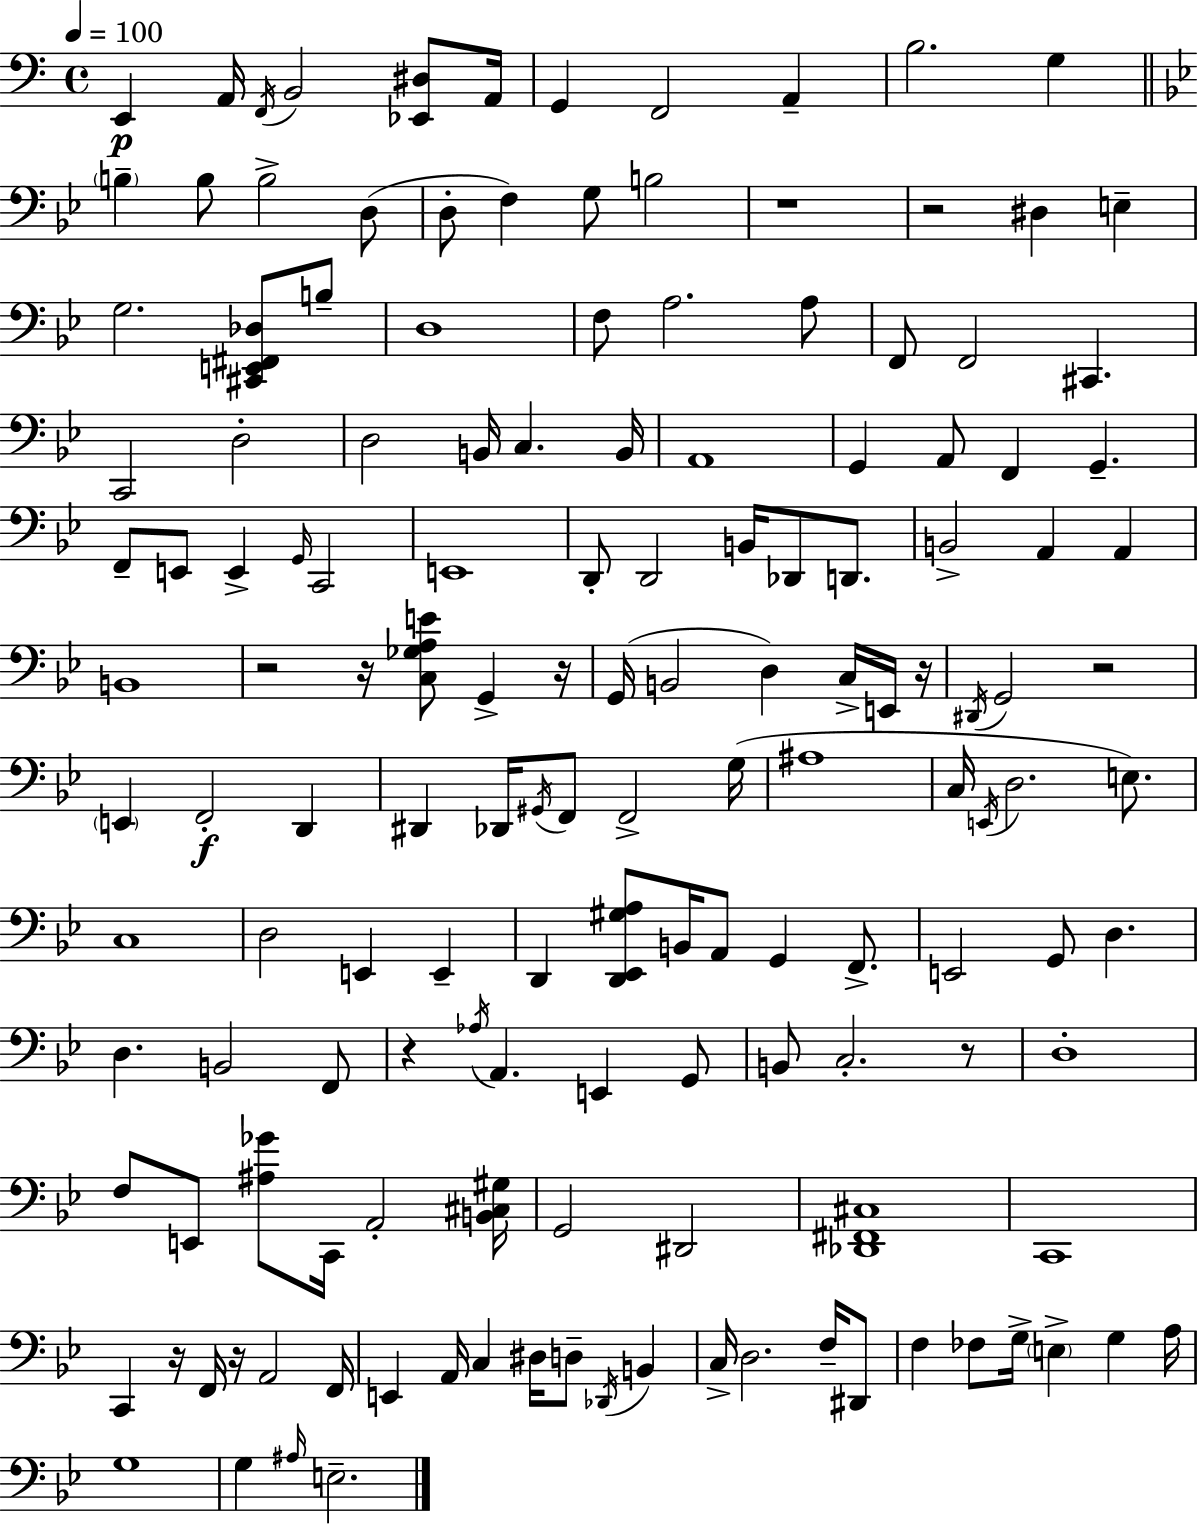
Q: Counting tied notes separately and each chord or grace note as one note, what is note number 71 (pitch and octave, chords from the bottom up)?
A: Db2